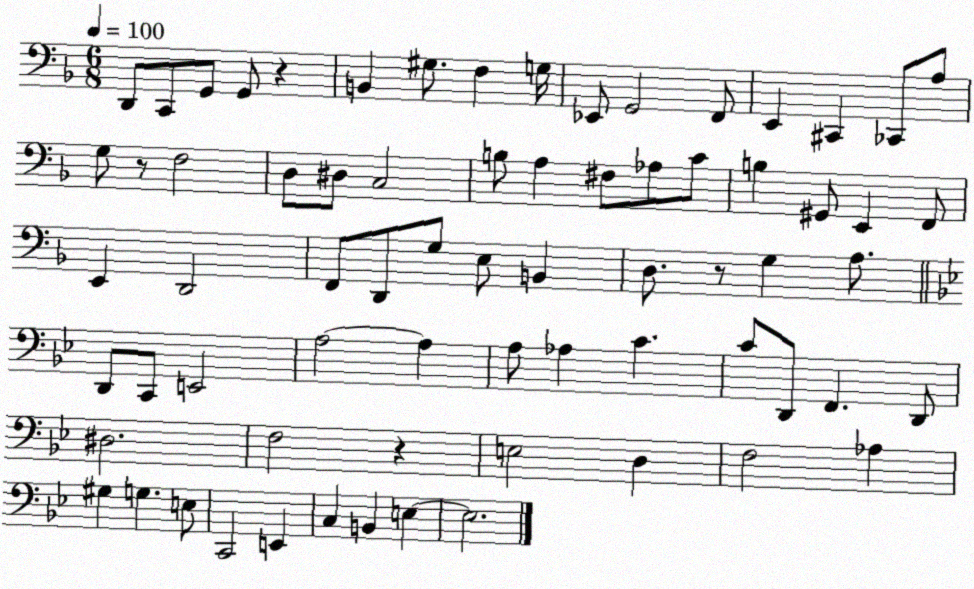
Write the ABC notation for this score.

X:1
T:
M:6/8
L:1/8
Q:1/4=100
K:F clef=bass
D,, C,, G,, G,, z2 | =B,,2 ^G,3/2 F,2 =G,/2 | _E,, G,,4 F,, | E,,2 ^C,,2 _C,, A, |
G, z F,4 | D, ^D, C,4 | =B, A,2 ^F, _A, C | =B,2 ^G,, E,,2 F,, |
E,,2 D,,4 | F,, D,, G, E, =B,,2 | D,3/2 z G,2 A,3/2 ||
K:Bb clef=bass
D,, C,, =E,,4 | A,4- A,2 | A, _A,2 C3 | C D,, F,,3 D,, |
^D,6 | F,4 z2 | =E,4 D,2 | F,4 _A,2 |
^G,2 =G,3 =E, | C,,4 =E,,2 | C,2 =B,,2 =E,2- | =E,6 |]